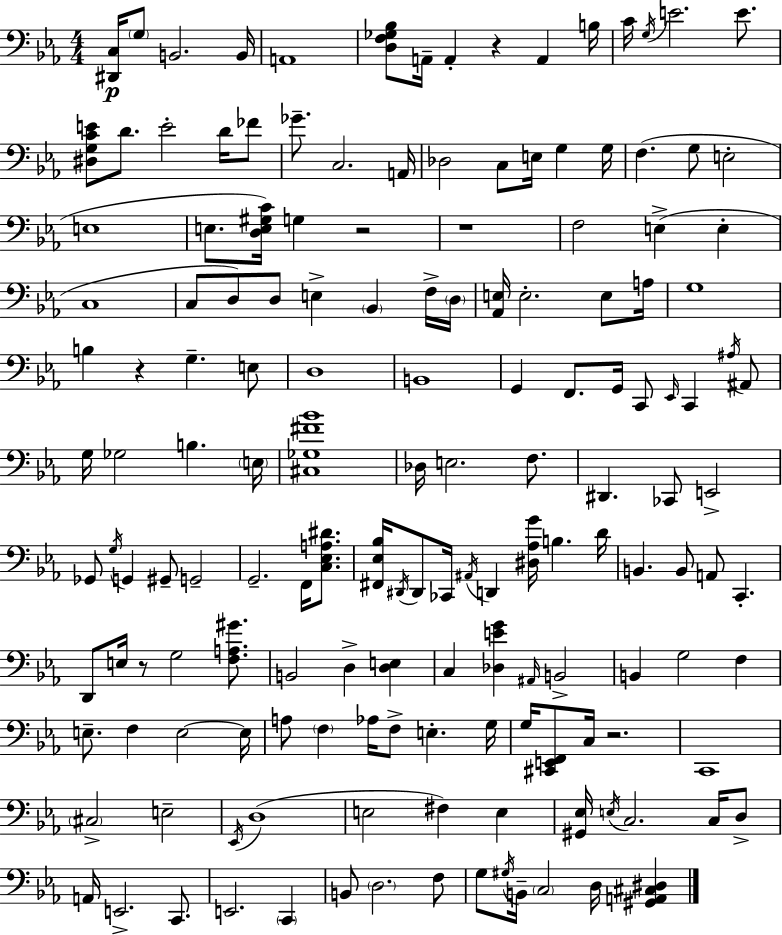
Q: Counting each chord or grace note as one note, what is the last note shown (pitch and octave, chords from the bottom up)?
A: [G#2,A2,C#3,D#3]